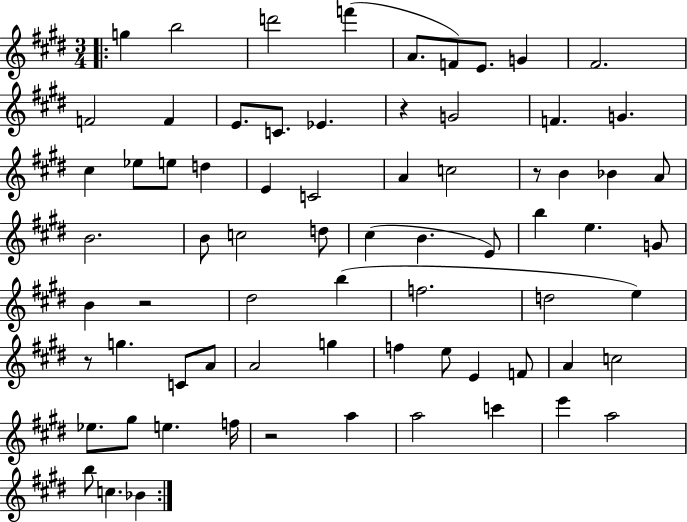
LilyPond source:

{
  \clef treble
  \numericTimeSignature
  \time 3/4
  \key e \major
  \repeat volta 2 { \bar ".|:" g''4 b''2 | d'''2 f'''4( | a'8. f'8) e'8. g'4 | fis'2. | \break f'2 f'4 | e'8. c'8. ees'4. | r4 g'2 | f'4. g'4. | \break cis''4 ees''8 e''8 d''4 | e'4 c'2 | a'4 c''2 | r8 b'4 bes'4 a'8 | \break b'2. | b'8 c''2 d''8 | cis''4( b'4. e'8) | b''4 e''4. g'8 | \break b'4 r2 | dis''2 b''4( | f''2. | d''2 e''4) | \break r8 g''4. c'8 a'8 | a'2 g''4 | f''4 e''8 e'4 f'8 | a'4 c''2 | \break ees''8. gis''8 e''4. f''16 | r2 a''4 | a''2 c'''4 | e'''4 a''2 | \break b''8 c''4. bes'4 | }
}